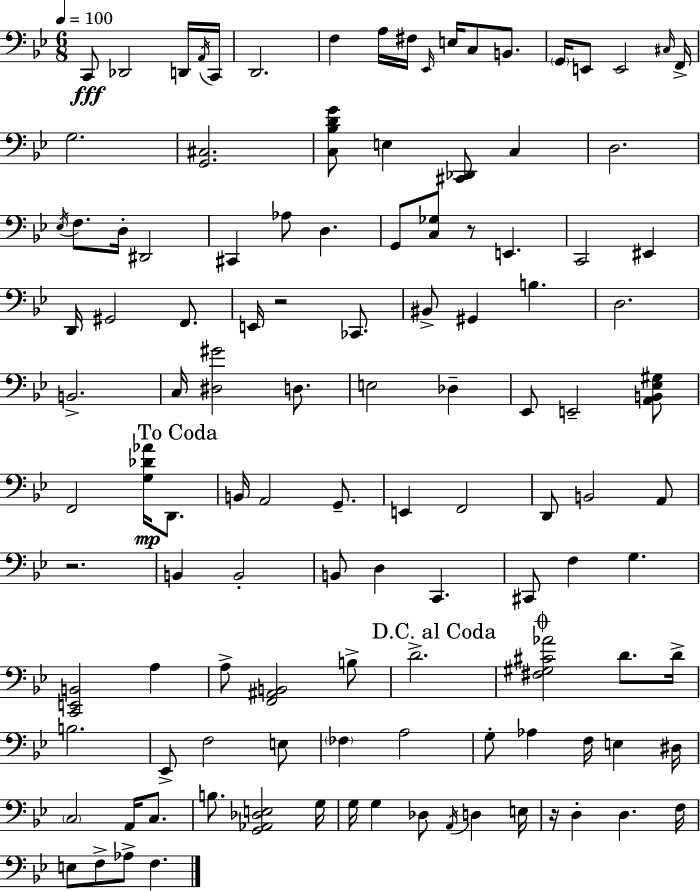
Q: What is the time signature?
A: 6/8